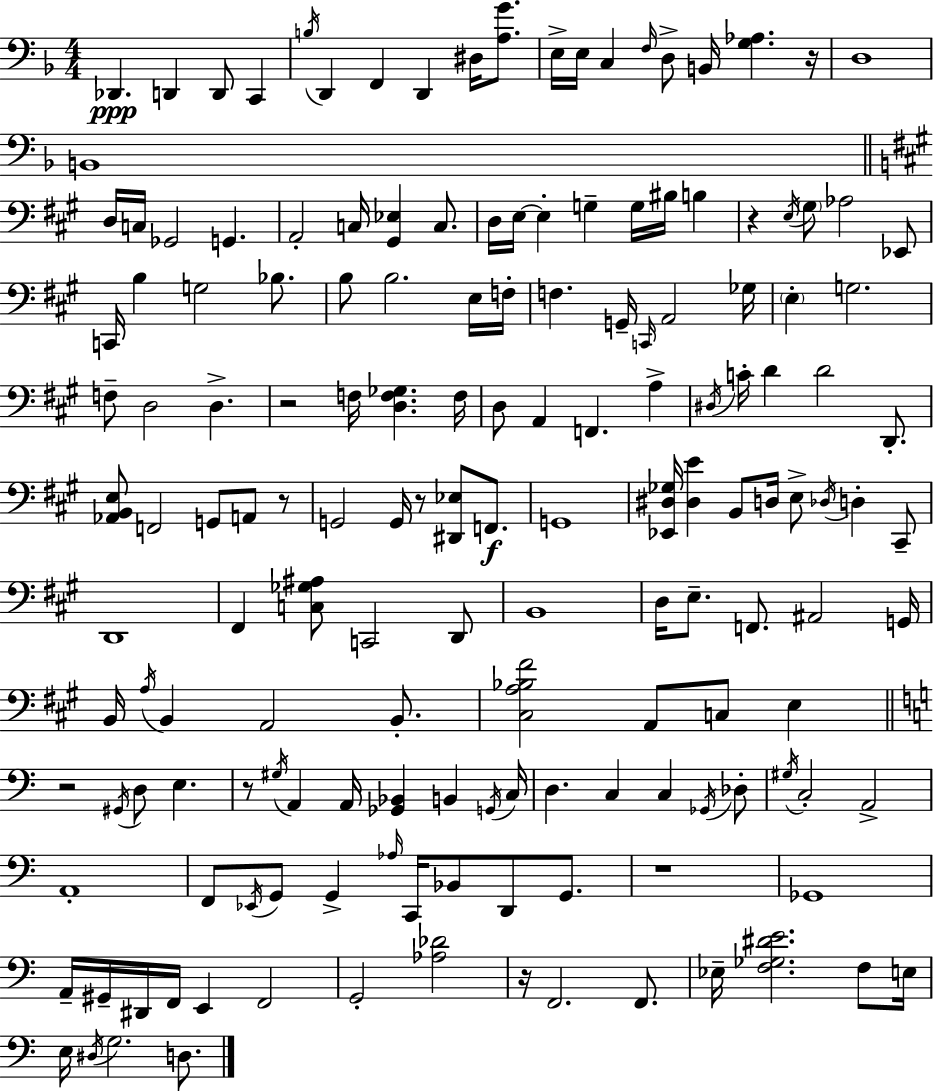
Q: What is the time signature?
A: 4/4